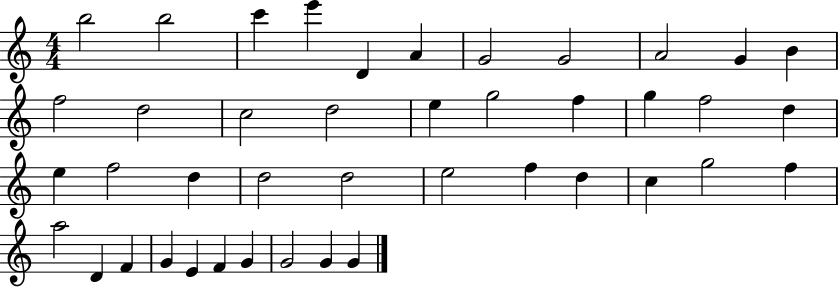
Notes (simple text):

B5/h B5/h C6/q E6/q D4/q A4/q G4/h G4/h A4/h G4/q B4/q F5/h D5/h C5/h D5/h E5/q G5/h F5/q G5/q F5/h D5/q E5/q F5/h D5/q D5/h D5/h E5/h F5/q D5/q C5/q G5/h F5/q A5/h D4/q F4/q G4/q E4/q F4/q G4/q G4/h G4/q G4/q